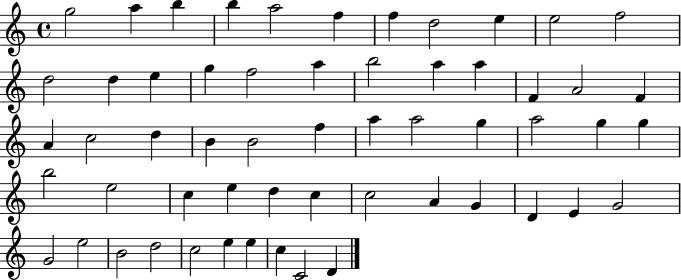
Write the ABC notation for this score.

X:1
T:
M:C
L:1/8
K:C
g4 a2 b2 | b2 a4 f2 | f2 d4 e2 | e4 f4 |
d4 d2 e2 | g2 f4 a2 | b4 a2 a2 | F2 A4 F2 |
A2 c4 d2 | B2 B4 f2 | a2 a4 g2 | a4 g2 g2 |
b4 e4 | c2 e2 d2 c2 | c4 A2 G2 | D2 E2 G4 |
G4 e4 | B4 d4 | c4 e2 e2 | c2 C4 D2 |]